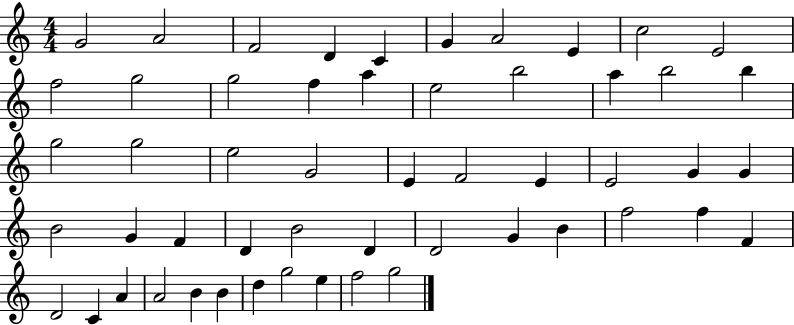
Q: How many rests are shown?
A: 0